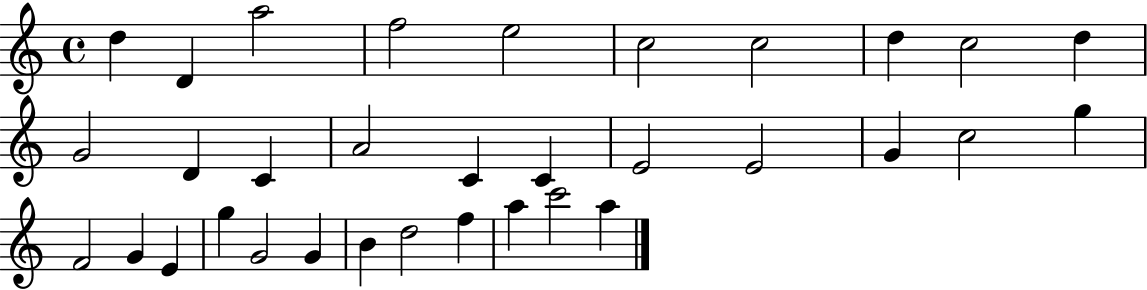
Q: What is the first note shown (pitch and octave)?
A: D5